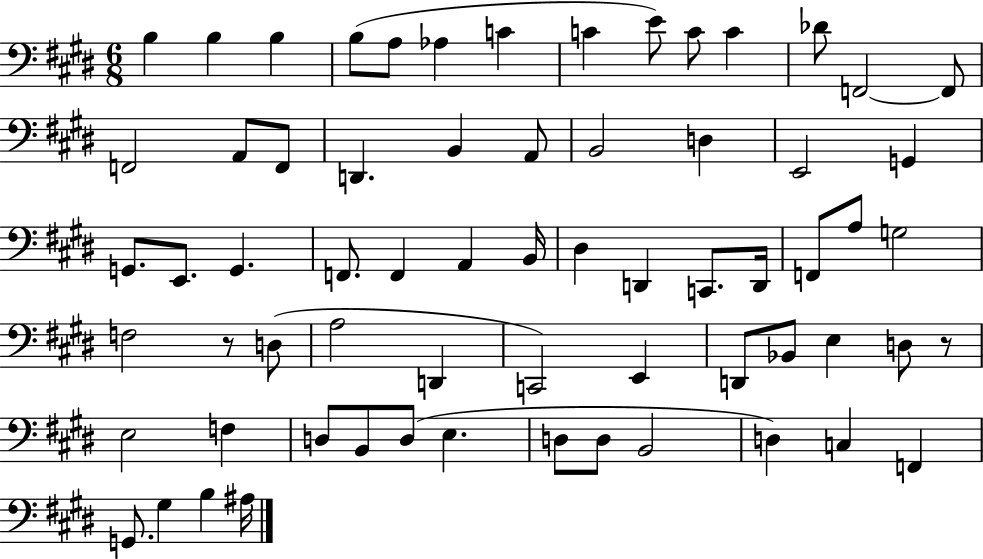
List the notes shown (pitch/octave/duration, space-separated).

B3/q B3/q B3/q B3/e A3/e Ab3/q C4/q C4/q E4/e C4/e C4/q Db4/e F2/h F2/e F2/h A2/e F2/e D2/q. B2/q A2/e B2/h D3/q E2/h G2/q G2/e. E2/e. G2/q. F2/e. F2/q A2/q B2/s D#3/q D2/q C2/e. D2/s F2/e A3/e G3/h F3/h R/e D3/e A3/h D2/q C2/h E2/q D2/e Bb2/e E3/q D3/e R/e E3/h F3/q D3/e B2/e D3/e E3/q. D3/e D3/e B2/h D3/q C3/q F2/q G2/e. G#3/q B3/q A#3/s